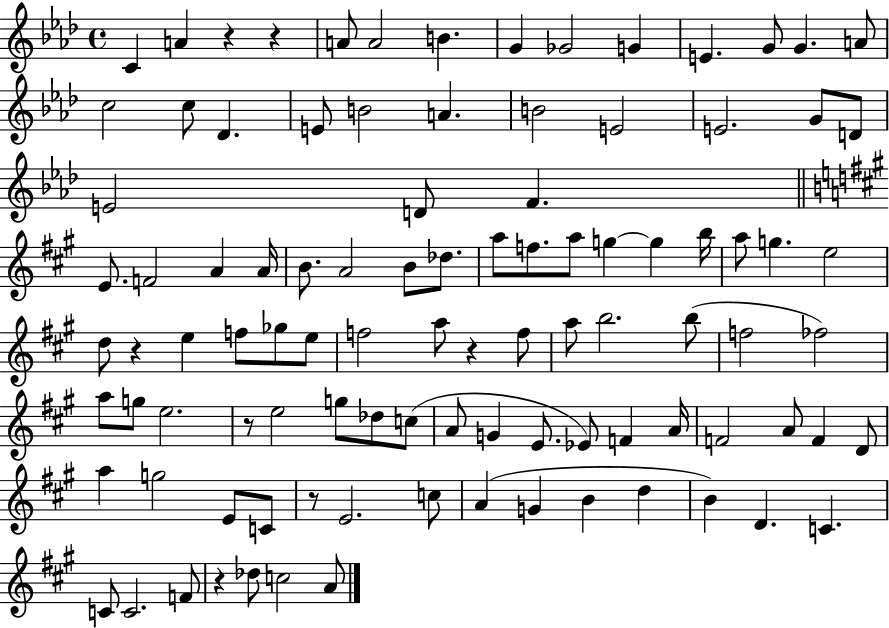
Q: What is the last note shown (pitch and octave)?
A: A4